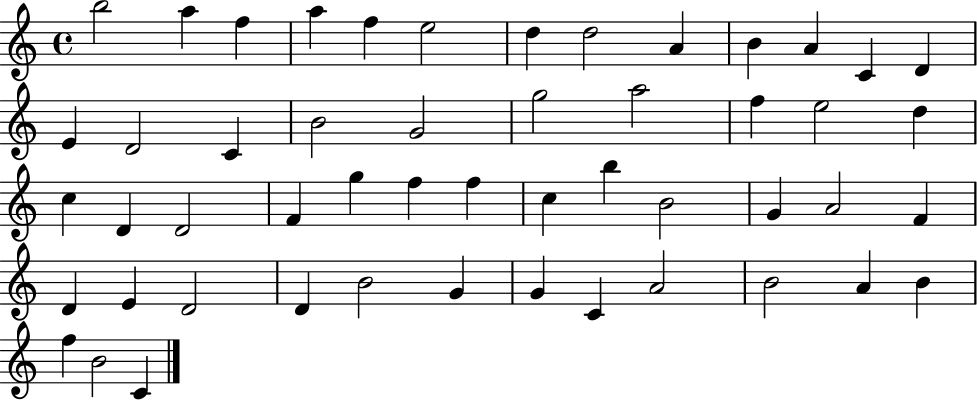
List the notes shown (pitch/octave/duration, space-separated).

B5/h A5/q F5/q A5/q F5/q E5/h D5/q D5/h A4/q B4/q A4/q C4/q D4/q E4/q D4/h C4/q B4/h G4/h G5/h A5/h F5/q E5/h D5/q C5/q D4/q D4/h F4/q G5/q F5/q F5/q C5/q B5/q B4/h G4/q A4/h F4/q D4/q E4/q D4/h D4/q B4/h G4/q G4/q C4/q A4/h B4/h A4/q B4/q F5/q B4/h C4/q